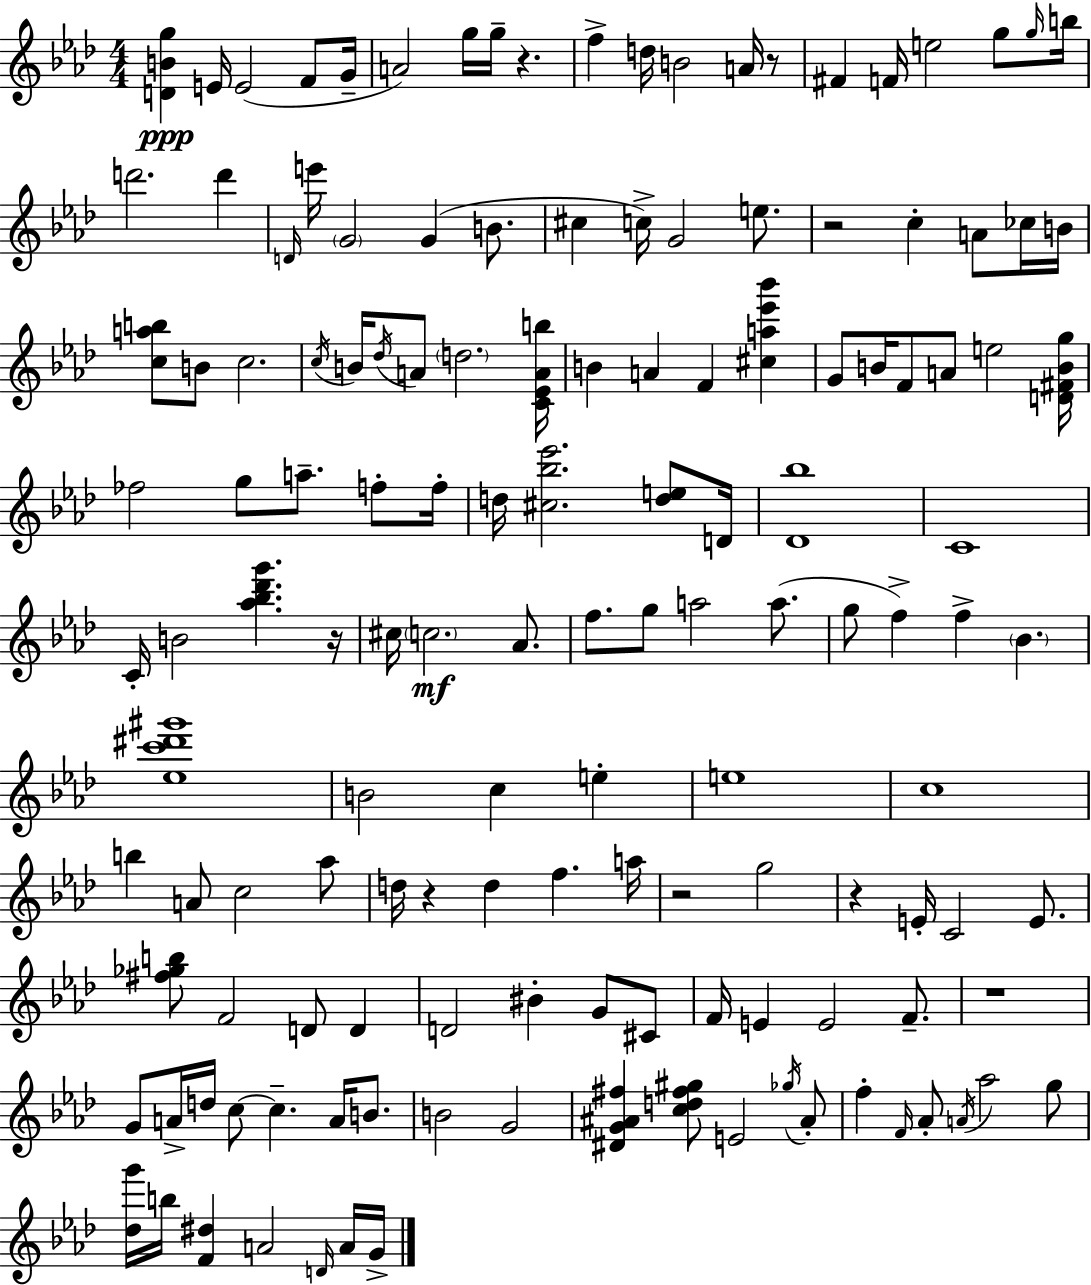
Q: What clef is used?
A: treble